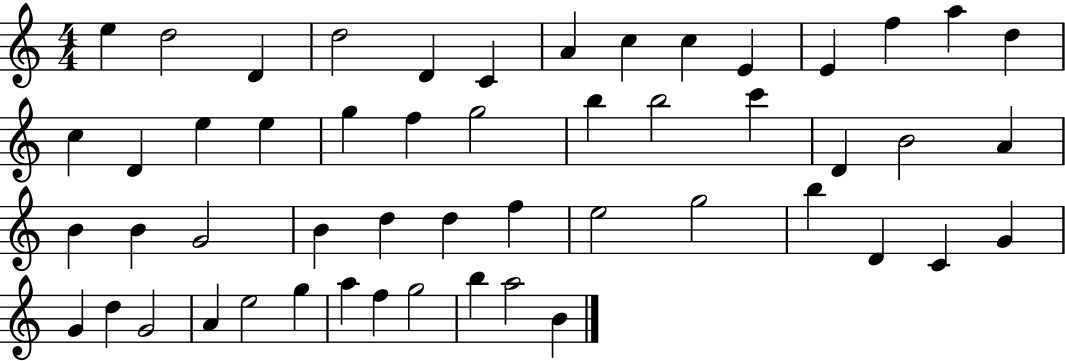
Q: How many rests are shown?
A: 0